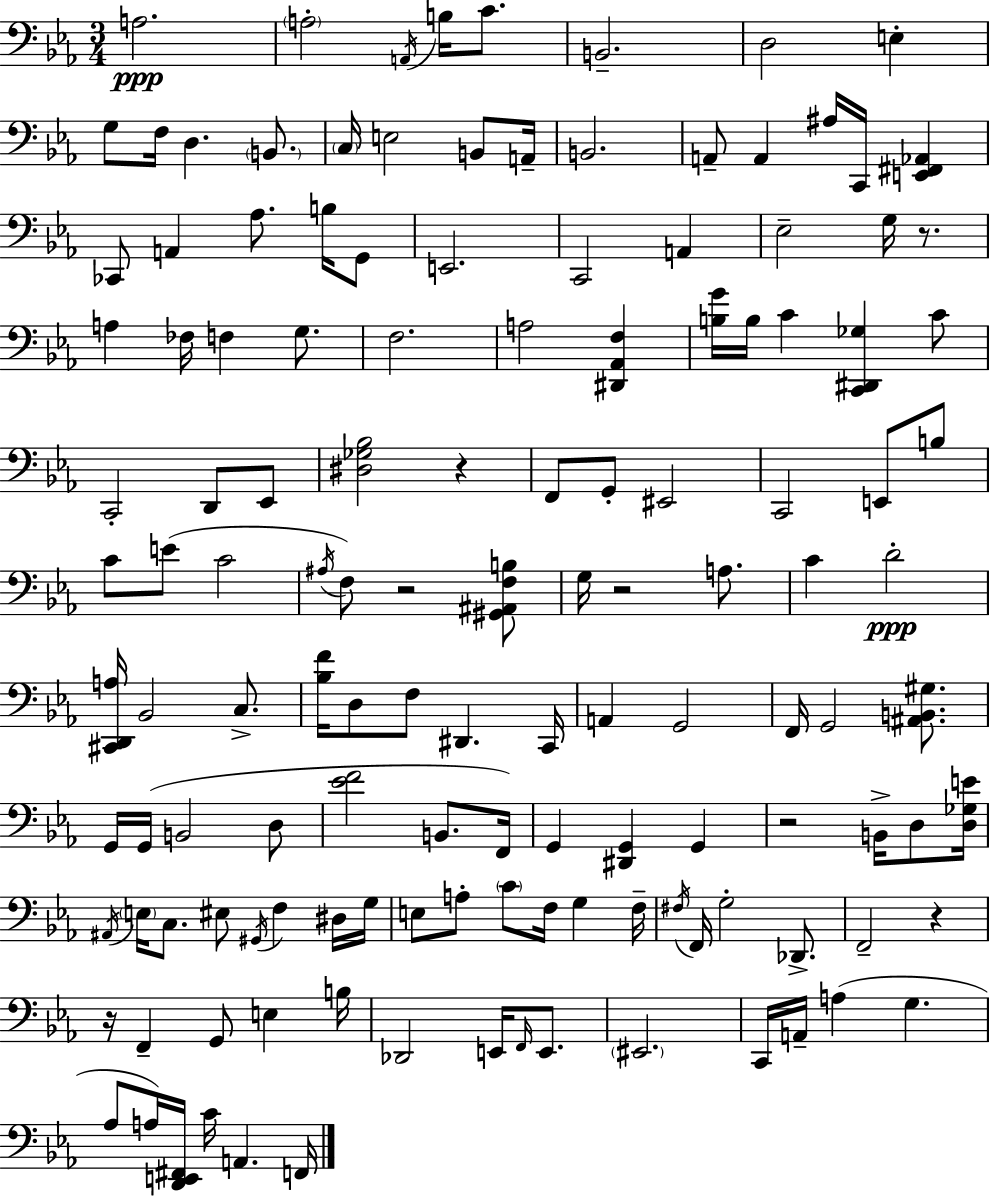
{
  \clef bass
  \numericTimeSignature
  \time 3/4
  \key ees \major
  a2.\ppp | \parenthesize a2-. \acciaccatura { a,16 } b16 c'8. | b,2.-- | d2 e4-. | \break g8 f16 d4. \parenthesize b,8. | \parenthesize c16 e2 b,8 a,16-- | b,2. | a,8-- a,4 ais16 c,16 <e, fis, aes,>4 | \break ces,8 a,4 aes8. b16 g,8 | e,2. | c,2 a,4 | ees2-- g16 r8. | \break a4 fes16 f4 g8. | f2. | a2 <dis, aes, f>4 | <b g'>16 b16 c'4 <c, dis, ges>4 c'8 | \break c,2-. d,8 ees,8 | <dis ges bes>2 r4 | f,8 g,8-. eis,2 | c,2 e,8 b8 | \break c'8 e'8( c'2 | \acciaccatura { ais16 } f8) r2 <gis, ais, f b>8 | g16 r2 a8. | c'4 d'2-.\ppp | \break <cis, d, a>16 bes,2 c8.-> | <bes f'>16 d8 f8 dis,4. c,16 | a,4 g,2 | f,16 g,2 <ais, b, gis>8. | \break g,16 g,16( b,2 d8 | <ees' f'>2 b,8. f,16) | g,4 <dis, g,>4 g,4 | r2 b,16-> d8 <d ges e'>16 | \break \acciaccatura { ais,16 } \parenthesize e16 c8. eis8 \acciaccatura { gis,16 } f4 dis16 g16 | e8 a8-. \parenthesize c'8 f16 g4 f16-- | \acciaccatura { fis16 } f,16 g2-. des,8.-> | f,2-- r4 | \break r16 f,4-- g,8 e4 b16 | des,2 e,16 \grace { f,16 } e,8. | \parenthesize eis,2. | c,16 a,16-- a4( g4. | \break aes8 a16) <d, e, fis,>16 c'16 a,4. f,16 | \bar "|."
}